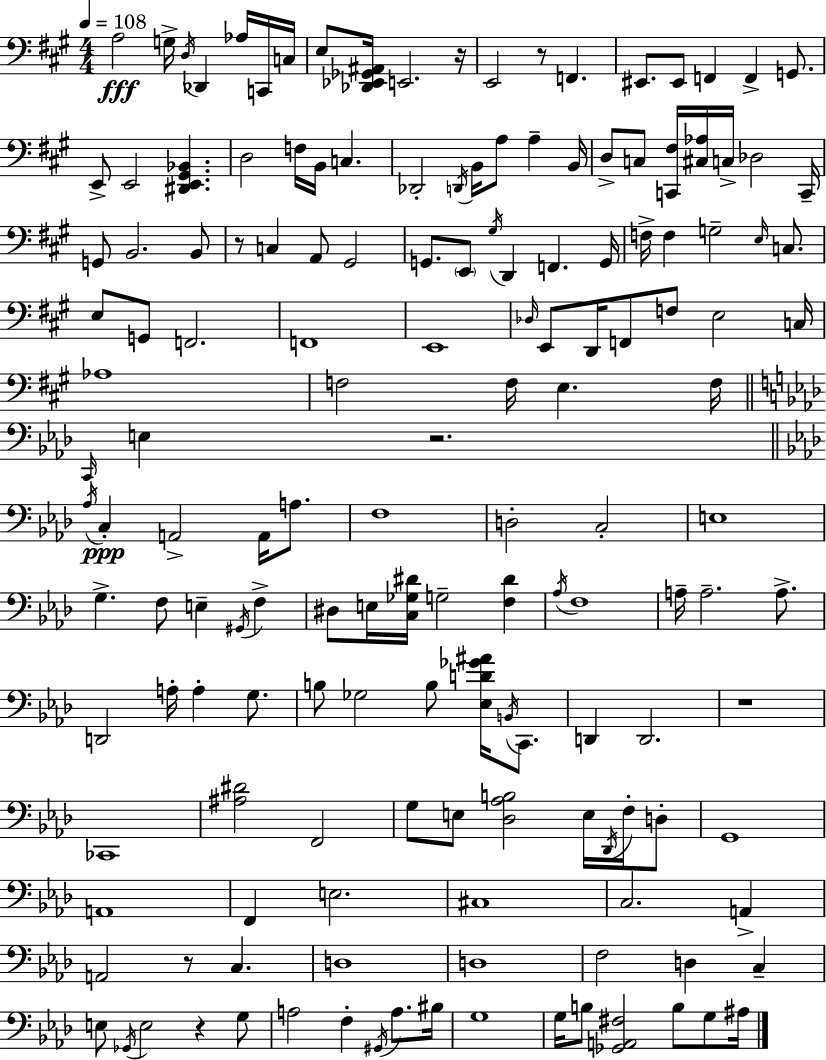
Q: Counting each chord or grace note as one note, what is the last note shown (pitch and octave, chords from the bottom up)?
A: A#3